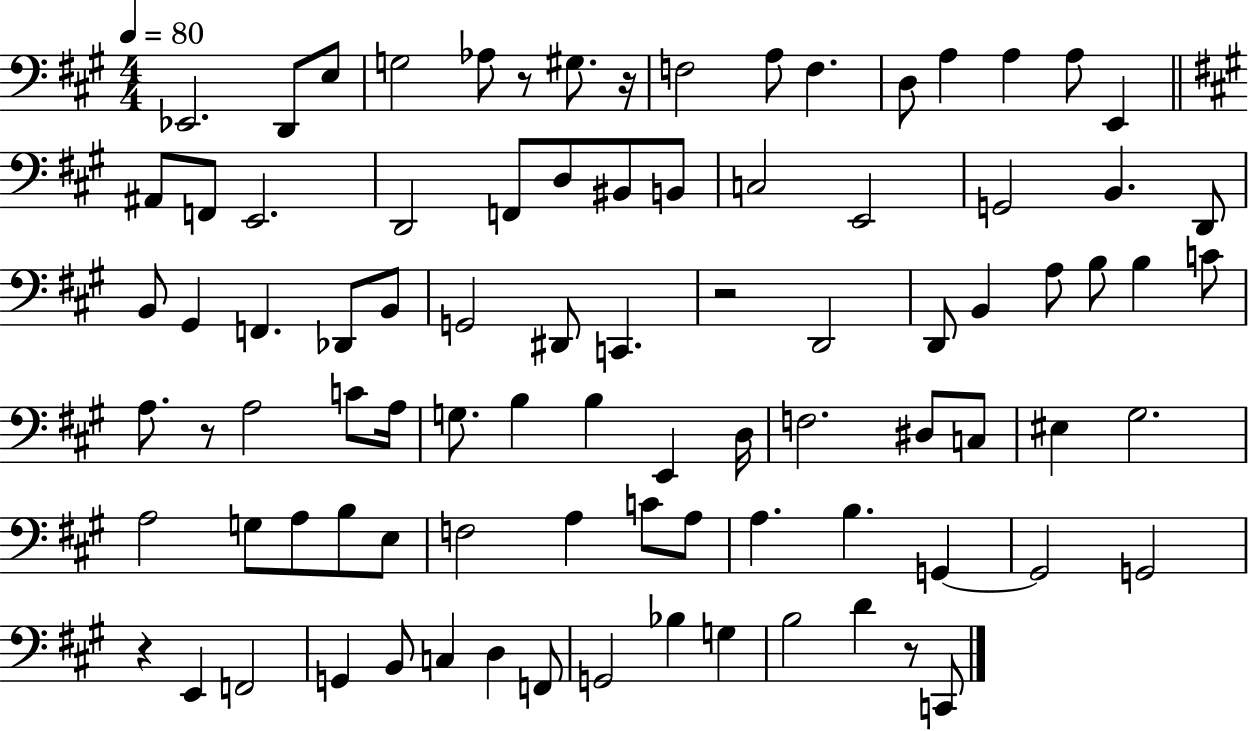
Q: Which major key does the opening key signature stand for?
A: A major